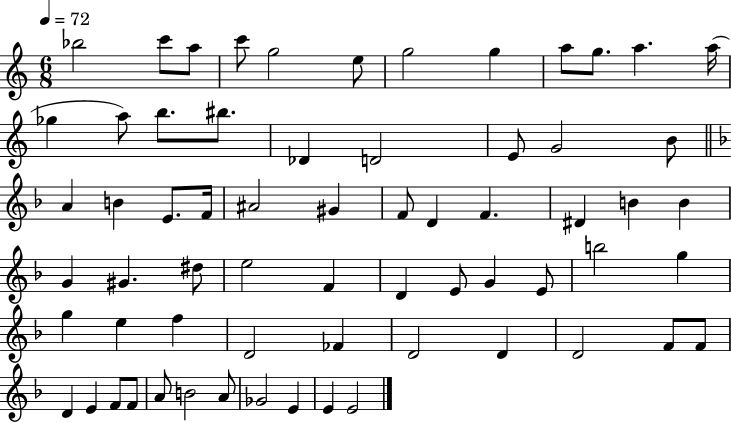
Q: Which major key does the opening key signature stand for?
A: C major